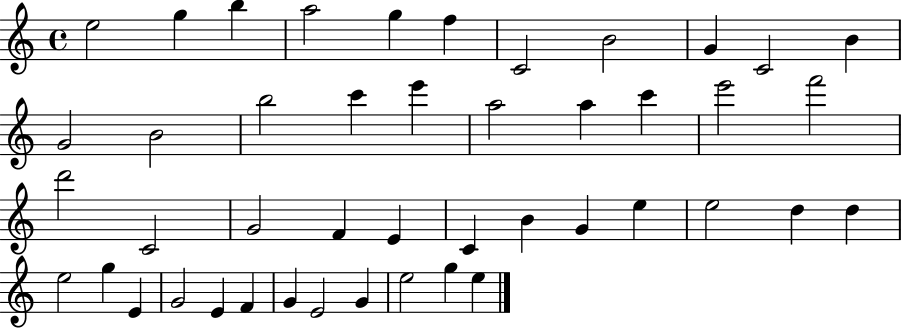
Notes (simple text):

E5/h G5/q B5/q A5/h G5/q F5/q C4/h B4/h G4/q C4/h B4/q G4/h B4/h B5/h C6/q E6/q A5/h A5/q C6/q E6/h F6/h D6/h C4/h G4/h F4/q E4/q C4/q B4/q G4/q E5/q E5/h D5/q D5/q E5/h G5/q E4/q G4/h E4/q F4/q G4/q E4/h G4/q E5/h G5/q E5/q